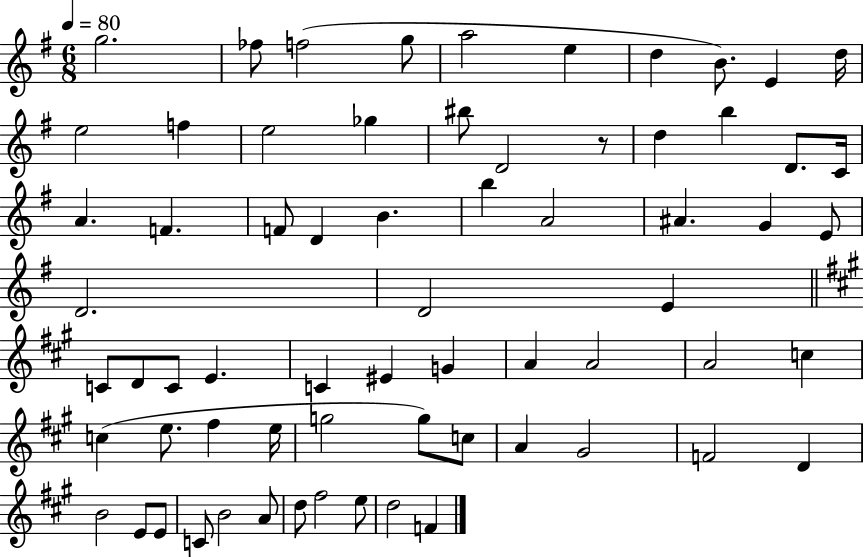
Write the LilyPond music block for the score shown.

{
  \clef treble
  \numericTimeSignature
  \time 6/8
  \key g \major
  \tempo 4 = 80
  g''2. | fes''8 f''2( g''8 | a''2 e''4 | d''4 b'8.) e'4 d''16 | \break e''2 f''4 | e''2 ges''4 | bis''8 d'2 r8 | d''4 b''4 d'8. c'16 | \break a'4. f'4. | f'8 d'4 b'4. | b''4 a'2 | ais'4. g'4 e'8 | \break d'2. | d'2 e'4 | \bar "||" \break \key a \major c'8 d'8 c'8 e'4. | c'4 eis'4 g'4 | a'4 a'2 | a'2 c''4 | \break c''4( e''8. fis''4 e''16 | g''2 g''8) c''8 | a'4 gis'2 | f'2 d'4 | \break b'2 e'8 e'8 | c'8 b'2 a'8 | d''8 fis''2 e''8 | d''2 f'4 | \break \bar "|."
}